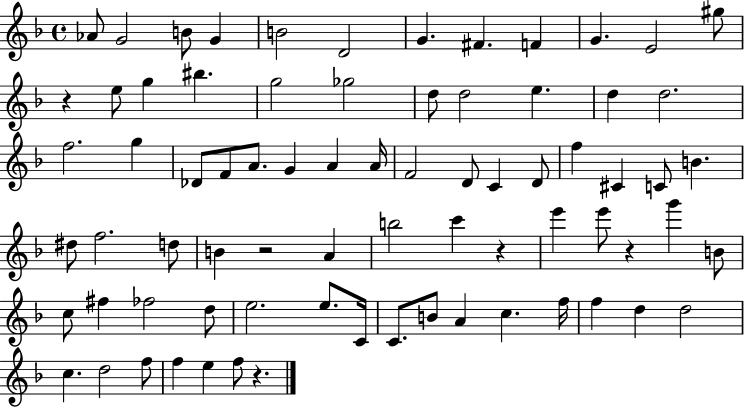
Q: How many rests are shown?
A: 5